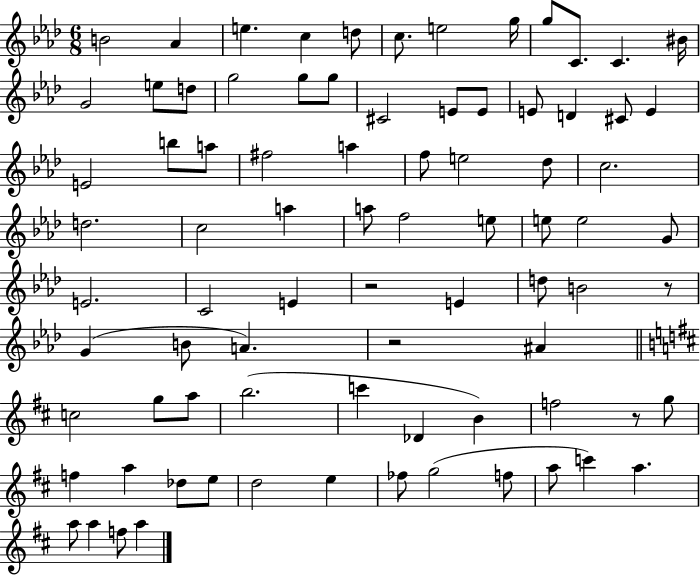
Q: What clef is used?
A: treble